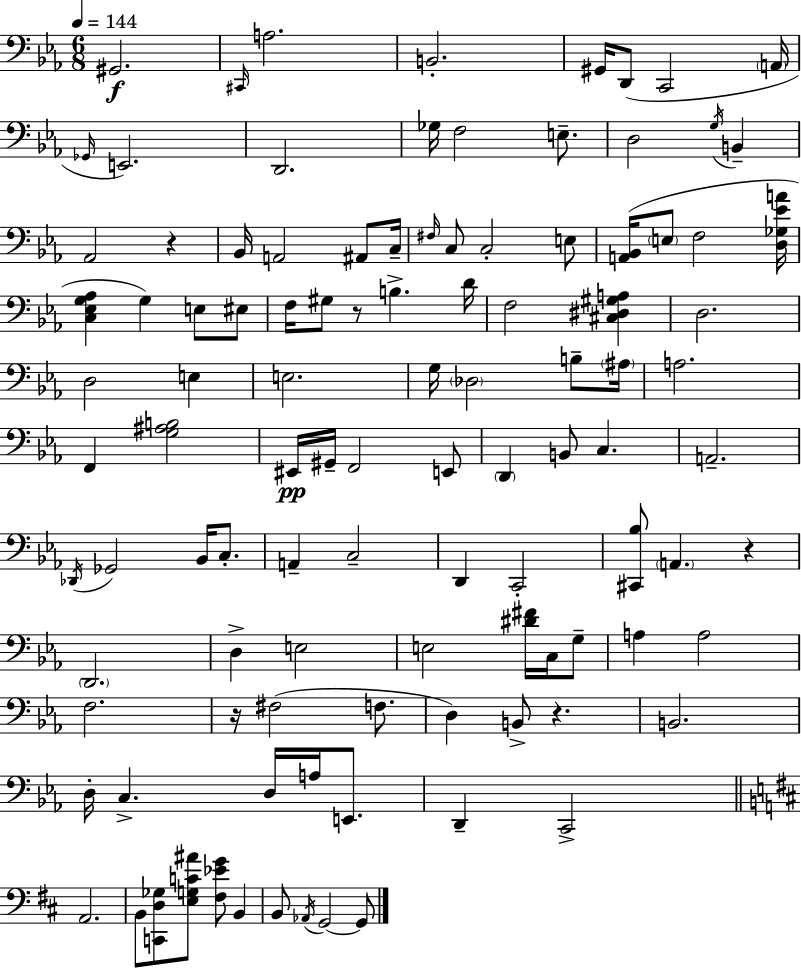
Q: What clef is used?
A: bass